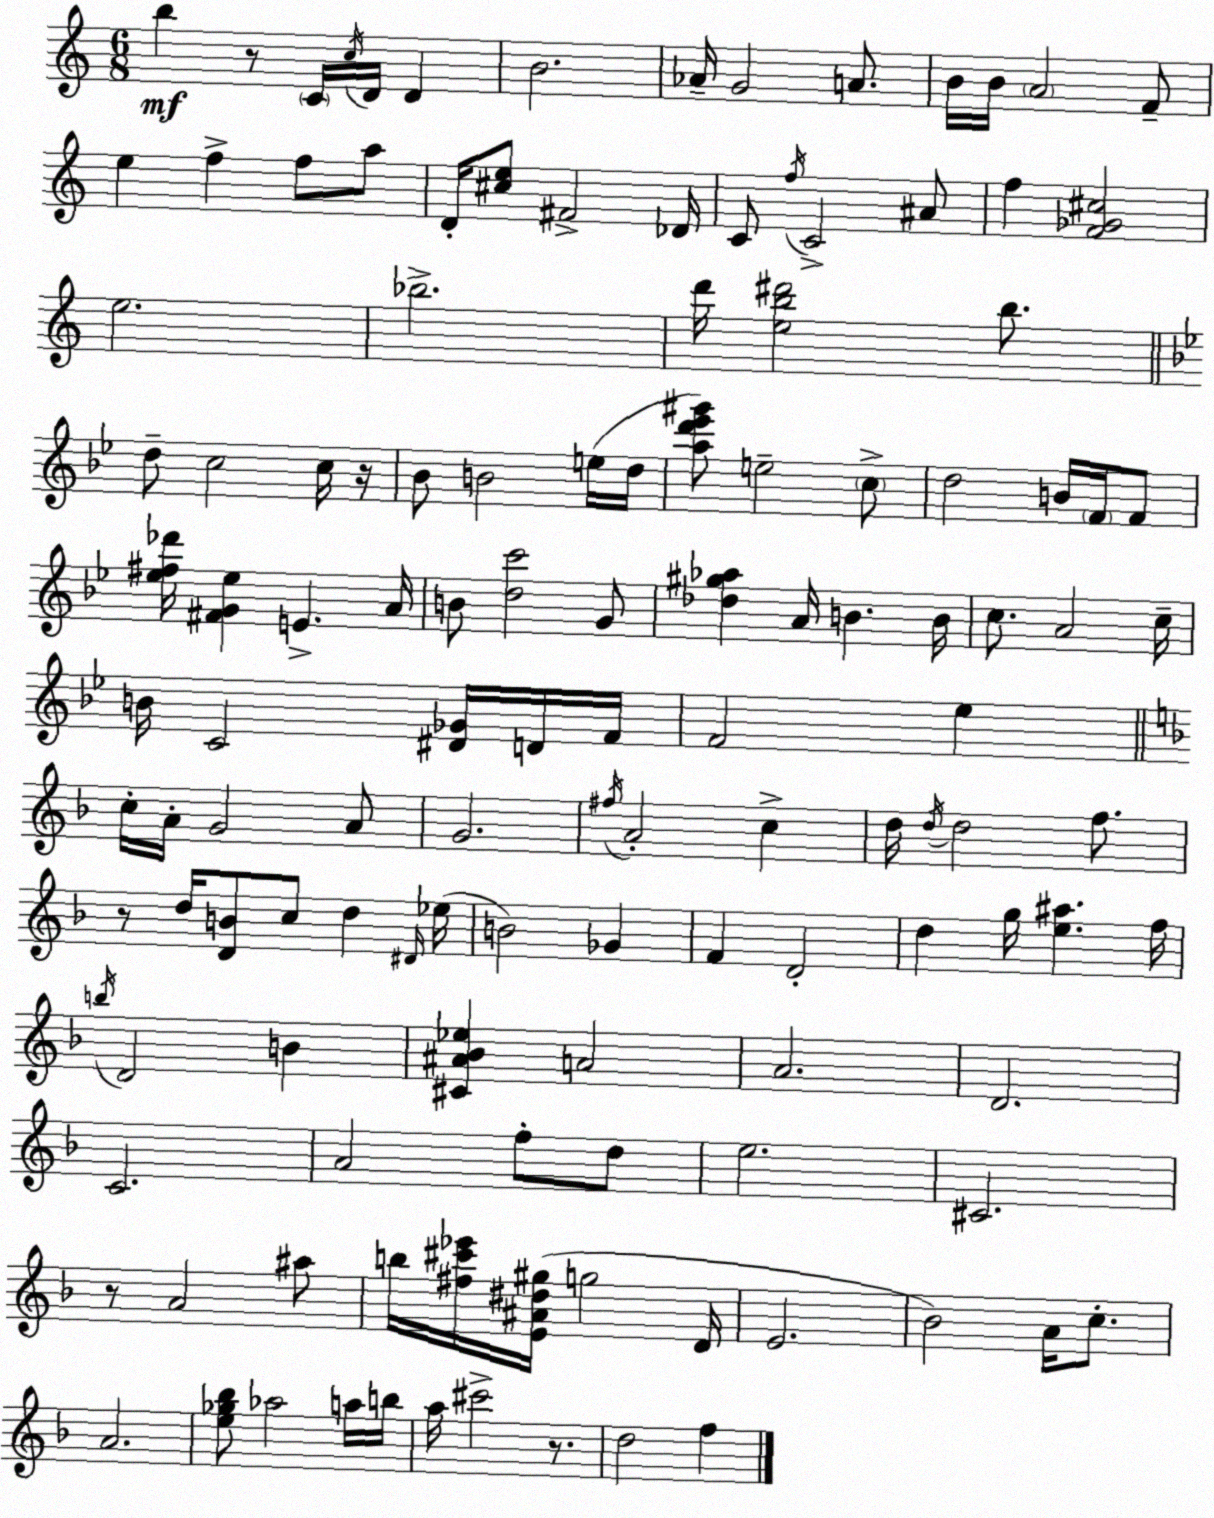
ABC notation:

X:1
T:
M:6/8
L:1/8
K:C
!mf!b2 z C/2 {/c/2} D/2 D2 | B6 | !tenuto!_A/2 G4 =A3/2 | B/2 B/2 A4 !tenuto!F |
e2 !accent!f2 f a | .D/2 [^ce] !accent!^F4 _D/2 | C {/f/2} !accent!C4 ^A | f2 [F_G^c]4 |
e6 | !accent!_b6 | d'/2 [eb^d']4 b3/2 ||
K:Bb
!tenuto!d c4 c/2 z/2 | B =B4 (=e/2 d/2 | [ad'e'^g']) !tenuto!=e4 !accent!c | d4 =B/2 F/2 F |
[e^f_d']/2 [^FGe]2 !accent!=E3 A/2 | =B [dc']4 G | [_d^g_a]2 =A/2 =B3 =B/2 | c3/2 A4 !tenuto!c/2 |
=B/2 C4 [^D_G]/2 =D/2 F/2 | F4 e2 ||
K:F
.c/2 .A/2 G4 A | G6 | {/^f/2} .A4 !accent!c2 | d/2 {/d/2} d4 f3/2 |
z d/2 [D=B] c d2 {^D/2} (_e/2 | =B4) _G2 | F2 .D4 | d2 g/2 [e^a]3 f/2 |
{/=b/2} D4 =B2 | [^C^AB_e]2 =A4 | A6 | D6 |
C6 | A4 .f d | e6 | ^C6 |
z A4 ^a | =b/2 [^f^c'_e']/2 ([=E^A^d^g]/2 =g4 =D/2 | E6 | B4) A/2 .c3/2 |
A6 | [e_gb] _a4 =a/2 =b/2 | a/2 !accent!^c'4 z3/2 | d4 f2 |]